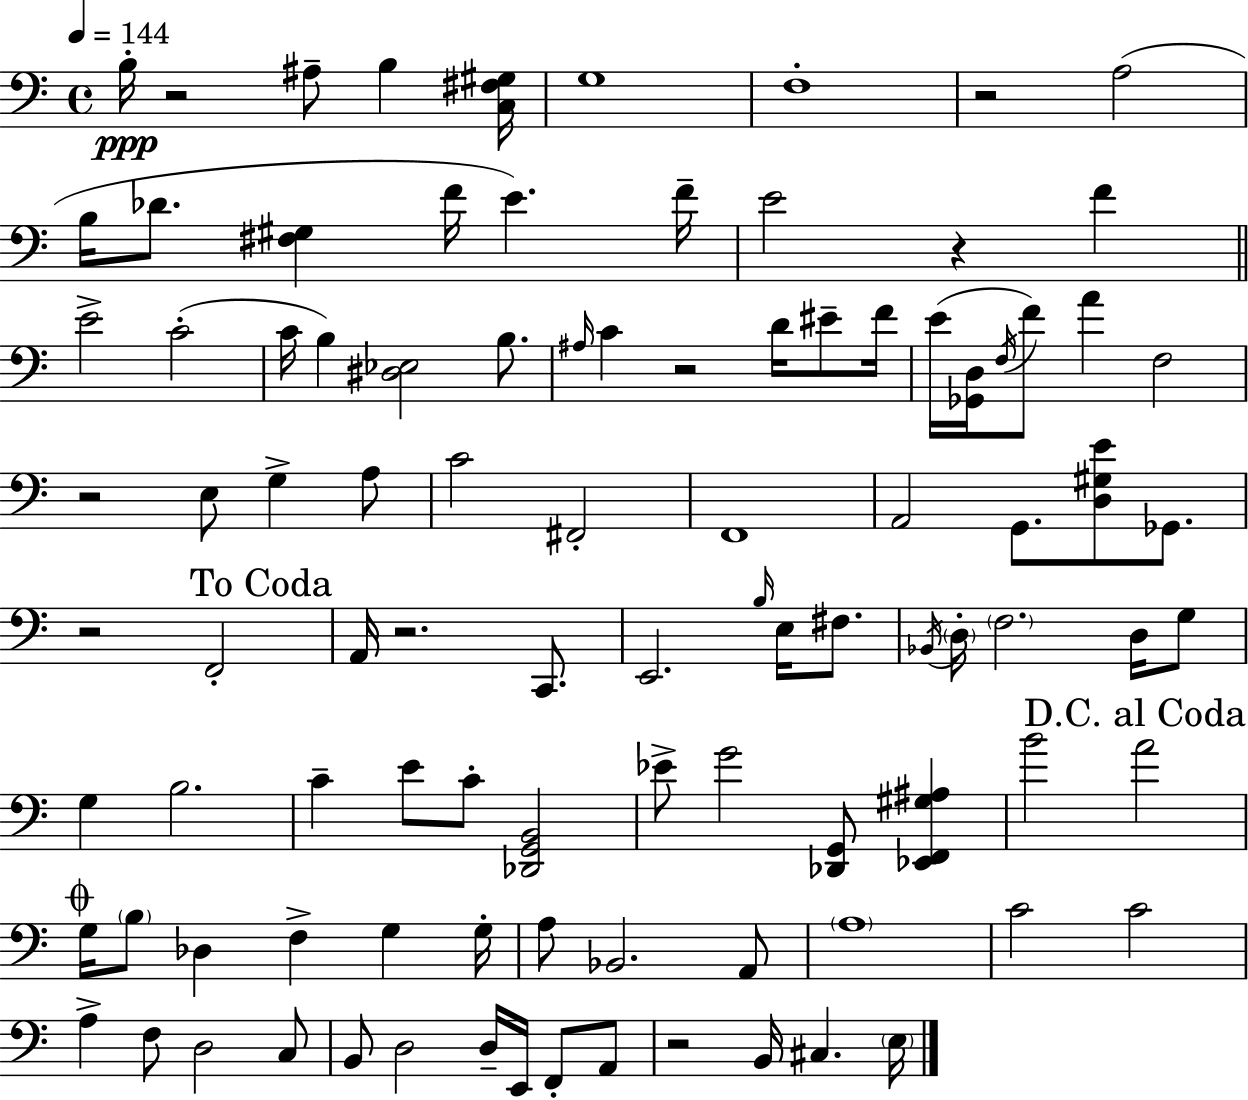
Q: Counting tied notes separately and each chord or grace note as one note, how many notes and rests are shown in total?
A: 99